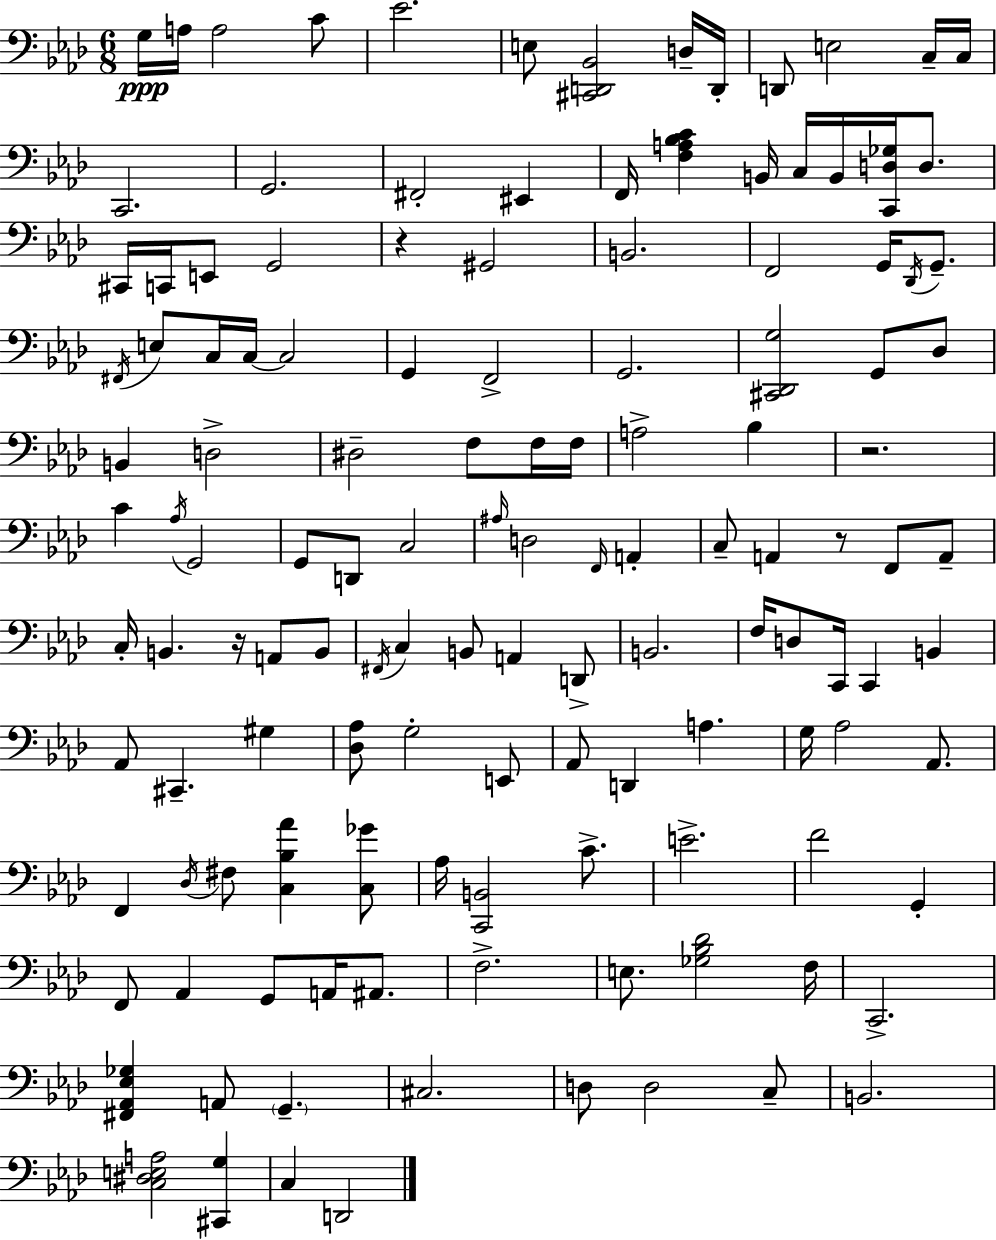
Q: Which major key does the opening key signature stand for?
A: Ab major